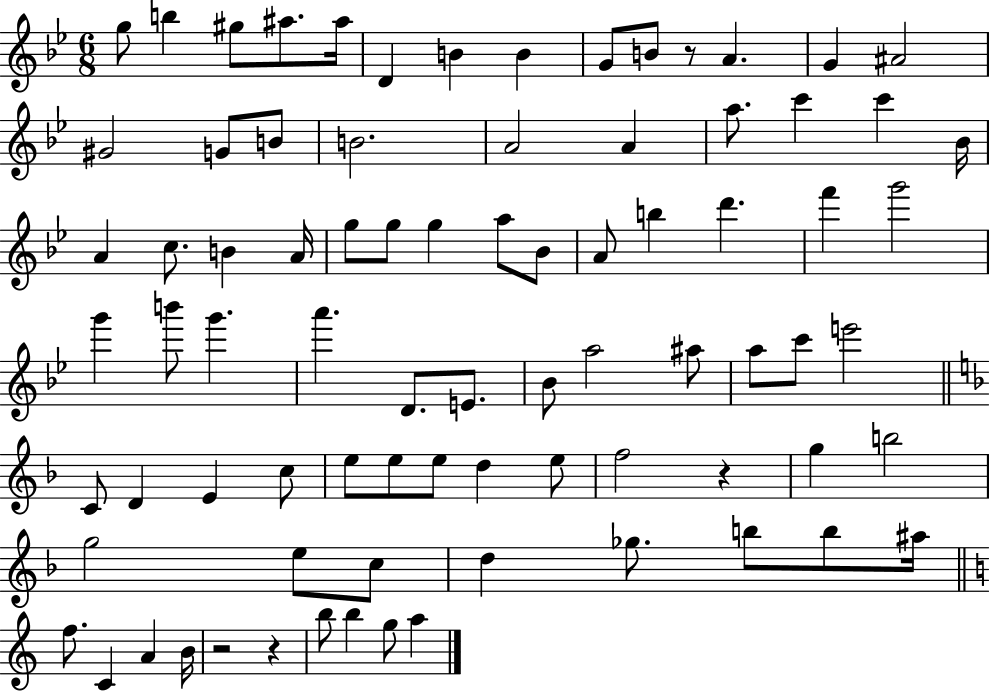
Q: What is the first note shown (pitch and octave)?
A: G5